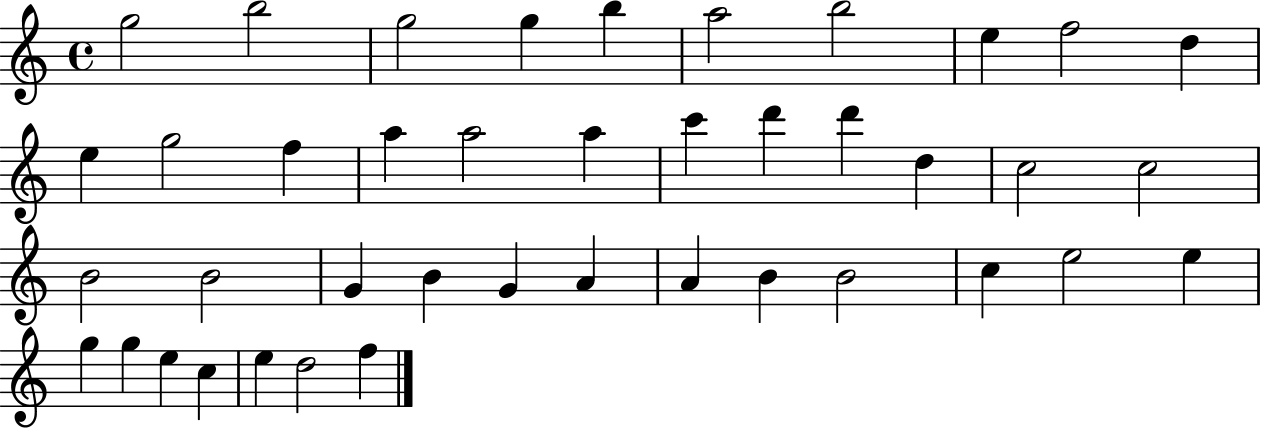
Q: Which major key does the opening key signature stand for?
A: C major